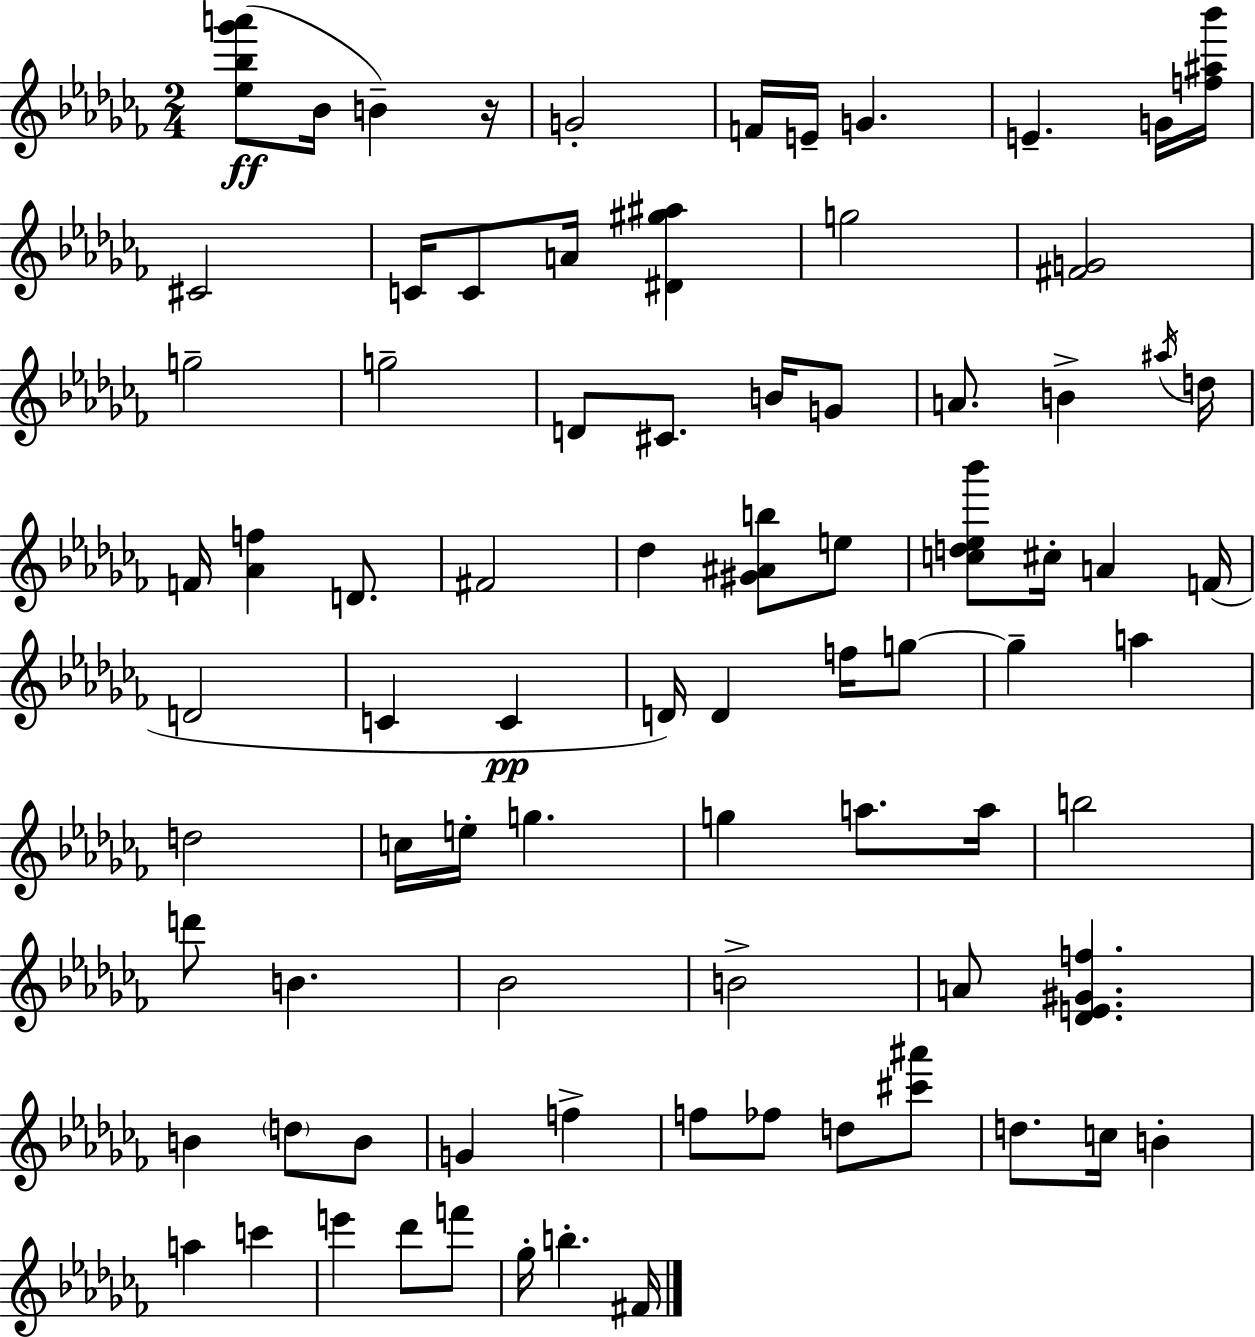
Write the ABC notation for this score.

X:1
T:
M:2/4
L:1/8
K:Abm
(!ff![ebg'=a'] B/2 !tenuto!=B2) z/2 | .=G4 | =F/2 !tenuto!=E/2 =G3 | !tenuto!=E3 =G/2 [=f^ab']/2 |
^C4 | =C/2 =C =A/2 [^D^g^a]2 | =g4 | [^F=G]4 |
!tenuto!=g4 | !tenuto!=g4 | =D ^C3/2 =B/2 =G | =A3/2 !accent!=B2 {/^a/2} =d/2 |
=F/2 [A=f]2 =D3/2 | ^F4 | d2 [^G^A=b] =e | [=c=deb'] .^c/2 =A2 (=F/2 |
=D4 | =C2 !pp!=C2 | =D/2) =D2 =f/2 =g- | !tenuto!=g2 =a2 |
=d4 | =c/2 .=e/2 =g3 | =g2 =a3/2 =a/2 | =b4 |
=d' =B3 | B4 | !accent!=B4 | =A [D=E^G=f]3 |
=B2 =d =B | =G2 !accent!=f2 | =f _f =d [^c'^a'] | =d3/2 =c/2 .=B2 |
=a2 =c'2 | =e'2 d' =f' | .g/2 .=b3 ^F/2 |]